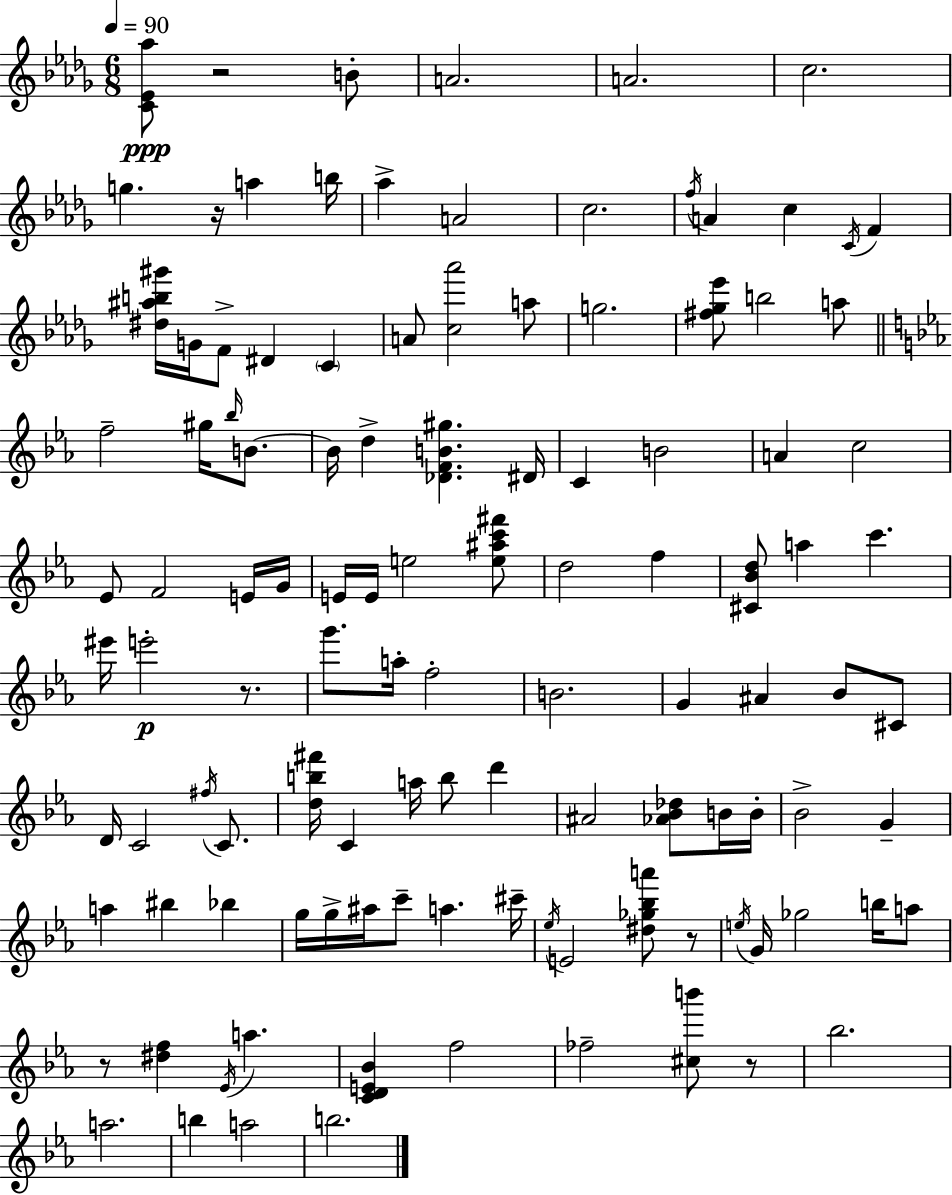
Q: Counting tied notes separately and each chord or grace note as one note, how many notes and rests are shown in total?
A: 113